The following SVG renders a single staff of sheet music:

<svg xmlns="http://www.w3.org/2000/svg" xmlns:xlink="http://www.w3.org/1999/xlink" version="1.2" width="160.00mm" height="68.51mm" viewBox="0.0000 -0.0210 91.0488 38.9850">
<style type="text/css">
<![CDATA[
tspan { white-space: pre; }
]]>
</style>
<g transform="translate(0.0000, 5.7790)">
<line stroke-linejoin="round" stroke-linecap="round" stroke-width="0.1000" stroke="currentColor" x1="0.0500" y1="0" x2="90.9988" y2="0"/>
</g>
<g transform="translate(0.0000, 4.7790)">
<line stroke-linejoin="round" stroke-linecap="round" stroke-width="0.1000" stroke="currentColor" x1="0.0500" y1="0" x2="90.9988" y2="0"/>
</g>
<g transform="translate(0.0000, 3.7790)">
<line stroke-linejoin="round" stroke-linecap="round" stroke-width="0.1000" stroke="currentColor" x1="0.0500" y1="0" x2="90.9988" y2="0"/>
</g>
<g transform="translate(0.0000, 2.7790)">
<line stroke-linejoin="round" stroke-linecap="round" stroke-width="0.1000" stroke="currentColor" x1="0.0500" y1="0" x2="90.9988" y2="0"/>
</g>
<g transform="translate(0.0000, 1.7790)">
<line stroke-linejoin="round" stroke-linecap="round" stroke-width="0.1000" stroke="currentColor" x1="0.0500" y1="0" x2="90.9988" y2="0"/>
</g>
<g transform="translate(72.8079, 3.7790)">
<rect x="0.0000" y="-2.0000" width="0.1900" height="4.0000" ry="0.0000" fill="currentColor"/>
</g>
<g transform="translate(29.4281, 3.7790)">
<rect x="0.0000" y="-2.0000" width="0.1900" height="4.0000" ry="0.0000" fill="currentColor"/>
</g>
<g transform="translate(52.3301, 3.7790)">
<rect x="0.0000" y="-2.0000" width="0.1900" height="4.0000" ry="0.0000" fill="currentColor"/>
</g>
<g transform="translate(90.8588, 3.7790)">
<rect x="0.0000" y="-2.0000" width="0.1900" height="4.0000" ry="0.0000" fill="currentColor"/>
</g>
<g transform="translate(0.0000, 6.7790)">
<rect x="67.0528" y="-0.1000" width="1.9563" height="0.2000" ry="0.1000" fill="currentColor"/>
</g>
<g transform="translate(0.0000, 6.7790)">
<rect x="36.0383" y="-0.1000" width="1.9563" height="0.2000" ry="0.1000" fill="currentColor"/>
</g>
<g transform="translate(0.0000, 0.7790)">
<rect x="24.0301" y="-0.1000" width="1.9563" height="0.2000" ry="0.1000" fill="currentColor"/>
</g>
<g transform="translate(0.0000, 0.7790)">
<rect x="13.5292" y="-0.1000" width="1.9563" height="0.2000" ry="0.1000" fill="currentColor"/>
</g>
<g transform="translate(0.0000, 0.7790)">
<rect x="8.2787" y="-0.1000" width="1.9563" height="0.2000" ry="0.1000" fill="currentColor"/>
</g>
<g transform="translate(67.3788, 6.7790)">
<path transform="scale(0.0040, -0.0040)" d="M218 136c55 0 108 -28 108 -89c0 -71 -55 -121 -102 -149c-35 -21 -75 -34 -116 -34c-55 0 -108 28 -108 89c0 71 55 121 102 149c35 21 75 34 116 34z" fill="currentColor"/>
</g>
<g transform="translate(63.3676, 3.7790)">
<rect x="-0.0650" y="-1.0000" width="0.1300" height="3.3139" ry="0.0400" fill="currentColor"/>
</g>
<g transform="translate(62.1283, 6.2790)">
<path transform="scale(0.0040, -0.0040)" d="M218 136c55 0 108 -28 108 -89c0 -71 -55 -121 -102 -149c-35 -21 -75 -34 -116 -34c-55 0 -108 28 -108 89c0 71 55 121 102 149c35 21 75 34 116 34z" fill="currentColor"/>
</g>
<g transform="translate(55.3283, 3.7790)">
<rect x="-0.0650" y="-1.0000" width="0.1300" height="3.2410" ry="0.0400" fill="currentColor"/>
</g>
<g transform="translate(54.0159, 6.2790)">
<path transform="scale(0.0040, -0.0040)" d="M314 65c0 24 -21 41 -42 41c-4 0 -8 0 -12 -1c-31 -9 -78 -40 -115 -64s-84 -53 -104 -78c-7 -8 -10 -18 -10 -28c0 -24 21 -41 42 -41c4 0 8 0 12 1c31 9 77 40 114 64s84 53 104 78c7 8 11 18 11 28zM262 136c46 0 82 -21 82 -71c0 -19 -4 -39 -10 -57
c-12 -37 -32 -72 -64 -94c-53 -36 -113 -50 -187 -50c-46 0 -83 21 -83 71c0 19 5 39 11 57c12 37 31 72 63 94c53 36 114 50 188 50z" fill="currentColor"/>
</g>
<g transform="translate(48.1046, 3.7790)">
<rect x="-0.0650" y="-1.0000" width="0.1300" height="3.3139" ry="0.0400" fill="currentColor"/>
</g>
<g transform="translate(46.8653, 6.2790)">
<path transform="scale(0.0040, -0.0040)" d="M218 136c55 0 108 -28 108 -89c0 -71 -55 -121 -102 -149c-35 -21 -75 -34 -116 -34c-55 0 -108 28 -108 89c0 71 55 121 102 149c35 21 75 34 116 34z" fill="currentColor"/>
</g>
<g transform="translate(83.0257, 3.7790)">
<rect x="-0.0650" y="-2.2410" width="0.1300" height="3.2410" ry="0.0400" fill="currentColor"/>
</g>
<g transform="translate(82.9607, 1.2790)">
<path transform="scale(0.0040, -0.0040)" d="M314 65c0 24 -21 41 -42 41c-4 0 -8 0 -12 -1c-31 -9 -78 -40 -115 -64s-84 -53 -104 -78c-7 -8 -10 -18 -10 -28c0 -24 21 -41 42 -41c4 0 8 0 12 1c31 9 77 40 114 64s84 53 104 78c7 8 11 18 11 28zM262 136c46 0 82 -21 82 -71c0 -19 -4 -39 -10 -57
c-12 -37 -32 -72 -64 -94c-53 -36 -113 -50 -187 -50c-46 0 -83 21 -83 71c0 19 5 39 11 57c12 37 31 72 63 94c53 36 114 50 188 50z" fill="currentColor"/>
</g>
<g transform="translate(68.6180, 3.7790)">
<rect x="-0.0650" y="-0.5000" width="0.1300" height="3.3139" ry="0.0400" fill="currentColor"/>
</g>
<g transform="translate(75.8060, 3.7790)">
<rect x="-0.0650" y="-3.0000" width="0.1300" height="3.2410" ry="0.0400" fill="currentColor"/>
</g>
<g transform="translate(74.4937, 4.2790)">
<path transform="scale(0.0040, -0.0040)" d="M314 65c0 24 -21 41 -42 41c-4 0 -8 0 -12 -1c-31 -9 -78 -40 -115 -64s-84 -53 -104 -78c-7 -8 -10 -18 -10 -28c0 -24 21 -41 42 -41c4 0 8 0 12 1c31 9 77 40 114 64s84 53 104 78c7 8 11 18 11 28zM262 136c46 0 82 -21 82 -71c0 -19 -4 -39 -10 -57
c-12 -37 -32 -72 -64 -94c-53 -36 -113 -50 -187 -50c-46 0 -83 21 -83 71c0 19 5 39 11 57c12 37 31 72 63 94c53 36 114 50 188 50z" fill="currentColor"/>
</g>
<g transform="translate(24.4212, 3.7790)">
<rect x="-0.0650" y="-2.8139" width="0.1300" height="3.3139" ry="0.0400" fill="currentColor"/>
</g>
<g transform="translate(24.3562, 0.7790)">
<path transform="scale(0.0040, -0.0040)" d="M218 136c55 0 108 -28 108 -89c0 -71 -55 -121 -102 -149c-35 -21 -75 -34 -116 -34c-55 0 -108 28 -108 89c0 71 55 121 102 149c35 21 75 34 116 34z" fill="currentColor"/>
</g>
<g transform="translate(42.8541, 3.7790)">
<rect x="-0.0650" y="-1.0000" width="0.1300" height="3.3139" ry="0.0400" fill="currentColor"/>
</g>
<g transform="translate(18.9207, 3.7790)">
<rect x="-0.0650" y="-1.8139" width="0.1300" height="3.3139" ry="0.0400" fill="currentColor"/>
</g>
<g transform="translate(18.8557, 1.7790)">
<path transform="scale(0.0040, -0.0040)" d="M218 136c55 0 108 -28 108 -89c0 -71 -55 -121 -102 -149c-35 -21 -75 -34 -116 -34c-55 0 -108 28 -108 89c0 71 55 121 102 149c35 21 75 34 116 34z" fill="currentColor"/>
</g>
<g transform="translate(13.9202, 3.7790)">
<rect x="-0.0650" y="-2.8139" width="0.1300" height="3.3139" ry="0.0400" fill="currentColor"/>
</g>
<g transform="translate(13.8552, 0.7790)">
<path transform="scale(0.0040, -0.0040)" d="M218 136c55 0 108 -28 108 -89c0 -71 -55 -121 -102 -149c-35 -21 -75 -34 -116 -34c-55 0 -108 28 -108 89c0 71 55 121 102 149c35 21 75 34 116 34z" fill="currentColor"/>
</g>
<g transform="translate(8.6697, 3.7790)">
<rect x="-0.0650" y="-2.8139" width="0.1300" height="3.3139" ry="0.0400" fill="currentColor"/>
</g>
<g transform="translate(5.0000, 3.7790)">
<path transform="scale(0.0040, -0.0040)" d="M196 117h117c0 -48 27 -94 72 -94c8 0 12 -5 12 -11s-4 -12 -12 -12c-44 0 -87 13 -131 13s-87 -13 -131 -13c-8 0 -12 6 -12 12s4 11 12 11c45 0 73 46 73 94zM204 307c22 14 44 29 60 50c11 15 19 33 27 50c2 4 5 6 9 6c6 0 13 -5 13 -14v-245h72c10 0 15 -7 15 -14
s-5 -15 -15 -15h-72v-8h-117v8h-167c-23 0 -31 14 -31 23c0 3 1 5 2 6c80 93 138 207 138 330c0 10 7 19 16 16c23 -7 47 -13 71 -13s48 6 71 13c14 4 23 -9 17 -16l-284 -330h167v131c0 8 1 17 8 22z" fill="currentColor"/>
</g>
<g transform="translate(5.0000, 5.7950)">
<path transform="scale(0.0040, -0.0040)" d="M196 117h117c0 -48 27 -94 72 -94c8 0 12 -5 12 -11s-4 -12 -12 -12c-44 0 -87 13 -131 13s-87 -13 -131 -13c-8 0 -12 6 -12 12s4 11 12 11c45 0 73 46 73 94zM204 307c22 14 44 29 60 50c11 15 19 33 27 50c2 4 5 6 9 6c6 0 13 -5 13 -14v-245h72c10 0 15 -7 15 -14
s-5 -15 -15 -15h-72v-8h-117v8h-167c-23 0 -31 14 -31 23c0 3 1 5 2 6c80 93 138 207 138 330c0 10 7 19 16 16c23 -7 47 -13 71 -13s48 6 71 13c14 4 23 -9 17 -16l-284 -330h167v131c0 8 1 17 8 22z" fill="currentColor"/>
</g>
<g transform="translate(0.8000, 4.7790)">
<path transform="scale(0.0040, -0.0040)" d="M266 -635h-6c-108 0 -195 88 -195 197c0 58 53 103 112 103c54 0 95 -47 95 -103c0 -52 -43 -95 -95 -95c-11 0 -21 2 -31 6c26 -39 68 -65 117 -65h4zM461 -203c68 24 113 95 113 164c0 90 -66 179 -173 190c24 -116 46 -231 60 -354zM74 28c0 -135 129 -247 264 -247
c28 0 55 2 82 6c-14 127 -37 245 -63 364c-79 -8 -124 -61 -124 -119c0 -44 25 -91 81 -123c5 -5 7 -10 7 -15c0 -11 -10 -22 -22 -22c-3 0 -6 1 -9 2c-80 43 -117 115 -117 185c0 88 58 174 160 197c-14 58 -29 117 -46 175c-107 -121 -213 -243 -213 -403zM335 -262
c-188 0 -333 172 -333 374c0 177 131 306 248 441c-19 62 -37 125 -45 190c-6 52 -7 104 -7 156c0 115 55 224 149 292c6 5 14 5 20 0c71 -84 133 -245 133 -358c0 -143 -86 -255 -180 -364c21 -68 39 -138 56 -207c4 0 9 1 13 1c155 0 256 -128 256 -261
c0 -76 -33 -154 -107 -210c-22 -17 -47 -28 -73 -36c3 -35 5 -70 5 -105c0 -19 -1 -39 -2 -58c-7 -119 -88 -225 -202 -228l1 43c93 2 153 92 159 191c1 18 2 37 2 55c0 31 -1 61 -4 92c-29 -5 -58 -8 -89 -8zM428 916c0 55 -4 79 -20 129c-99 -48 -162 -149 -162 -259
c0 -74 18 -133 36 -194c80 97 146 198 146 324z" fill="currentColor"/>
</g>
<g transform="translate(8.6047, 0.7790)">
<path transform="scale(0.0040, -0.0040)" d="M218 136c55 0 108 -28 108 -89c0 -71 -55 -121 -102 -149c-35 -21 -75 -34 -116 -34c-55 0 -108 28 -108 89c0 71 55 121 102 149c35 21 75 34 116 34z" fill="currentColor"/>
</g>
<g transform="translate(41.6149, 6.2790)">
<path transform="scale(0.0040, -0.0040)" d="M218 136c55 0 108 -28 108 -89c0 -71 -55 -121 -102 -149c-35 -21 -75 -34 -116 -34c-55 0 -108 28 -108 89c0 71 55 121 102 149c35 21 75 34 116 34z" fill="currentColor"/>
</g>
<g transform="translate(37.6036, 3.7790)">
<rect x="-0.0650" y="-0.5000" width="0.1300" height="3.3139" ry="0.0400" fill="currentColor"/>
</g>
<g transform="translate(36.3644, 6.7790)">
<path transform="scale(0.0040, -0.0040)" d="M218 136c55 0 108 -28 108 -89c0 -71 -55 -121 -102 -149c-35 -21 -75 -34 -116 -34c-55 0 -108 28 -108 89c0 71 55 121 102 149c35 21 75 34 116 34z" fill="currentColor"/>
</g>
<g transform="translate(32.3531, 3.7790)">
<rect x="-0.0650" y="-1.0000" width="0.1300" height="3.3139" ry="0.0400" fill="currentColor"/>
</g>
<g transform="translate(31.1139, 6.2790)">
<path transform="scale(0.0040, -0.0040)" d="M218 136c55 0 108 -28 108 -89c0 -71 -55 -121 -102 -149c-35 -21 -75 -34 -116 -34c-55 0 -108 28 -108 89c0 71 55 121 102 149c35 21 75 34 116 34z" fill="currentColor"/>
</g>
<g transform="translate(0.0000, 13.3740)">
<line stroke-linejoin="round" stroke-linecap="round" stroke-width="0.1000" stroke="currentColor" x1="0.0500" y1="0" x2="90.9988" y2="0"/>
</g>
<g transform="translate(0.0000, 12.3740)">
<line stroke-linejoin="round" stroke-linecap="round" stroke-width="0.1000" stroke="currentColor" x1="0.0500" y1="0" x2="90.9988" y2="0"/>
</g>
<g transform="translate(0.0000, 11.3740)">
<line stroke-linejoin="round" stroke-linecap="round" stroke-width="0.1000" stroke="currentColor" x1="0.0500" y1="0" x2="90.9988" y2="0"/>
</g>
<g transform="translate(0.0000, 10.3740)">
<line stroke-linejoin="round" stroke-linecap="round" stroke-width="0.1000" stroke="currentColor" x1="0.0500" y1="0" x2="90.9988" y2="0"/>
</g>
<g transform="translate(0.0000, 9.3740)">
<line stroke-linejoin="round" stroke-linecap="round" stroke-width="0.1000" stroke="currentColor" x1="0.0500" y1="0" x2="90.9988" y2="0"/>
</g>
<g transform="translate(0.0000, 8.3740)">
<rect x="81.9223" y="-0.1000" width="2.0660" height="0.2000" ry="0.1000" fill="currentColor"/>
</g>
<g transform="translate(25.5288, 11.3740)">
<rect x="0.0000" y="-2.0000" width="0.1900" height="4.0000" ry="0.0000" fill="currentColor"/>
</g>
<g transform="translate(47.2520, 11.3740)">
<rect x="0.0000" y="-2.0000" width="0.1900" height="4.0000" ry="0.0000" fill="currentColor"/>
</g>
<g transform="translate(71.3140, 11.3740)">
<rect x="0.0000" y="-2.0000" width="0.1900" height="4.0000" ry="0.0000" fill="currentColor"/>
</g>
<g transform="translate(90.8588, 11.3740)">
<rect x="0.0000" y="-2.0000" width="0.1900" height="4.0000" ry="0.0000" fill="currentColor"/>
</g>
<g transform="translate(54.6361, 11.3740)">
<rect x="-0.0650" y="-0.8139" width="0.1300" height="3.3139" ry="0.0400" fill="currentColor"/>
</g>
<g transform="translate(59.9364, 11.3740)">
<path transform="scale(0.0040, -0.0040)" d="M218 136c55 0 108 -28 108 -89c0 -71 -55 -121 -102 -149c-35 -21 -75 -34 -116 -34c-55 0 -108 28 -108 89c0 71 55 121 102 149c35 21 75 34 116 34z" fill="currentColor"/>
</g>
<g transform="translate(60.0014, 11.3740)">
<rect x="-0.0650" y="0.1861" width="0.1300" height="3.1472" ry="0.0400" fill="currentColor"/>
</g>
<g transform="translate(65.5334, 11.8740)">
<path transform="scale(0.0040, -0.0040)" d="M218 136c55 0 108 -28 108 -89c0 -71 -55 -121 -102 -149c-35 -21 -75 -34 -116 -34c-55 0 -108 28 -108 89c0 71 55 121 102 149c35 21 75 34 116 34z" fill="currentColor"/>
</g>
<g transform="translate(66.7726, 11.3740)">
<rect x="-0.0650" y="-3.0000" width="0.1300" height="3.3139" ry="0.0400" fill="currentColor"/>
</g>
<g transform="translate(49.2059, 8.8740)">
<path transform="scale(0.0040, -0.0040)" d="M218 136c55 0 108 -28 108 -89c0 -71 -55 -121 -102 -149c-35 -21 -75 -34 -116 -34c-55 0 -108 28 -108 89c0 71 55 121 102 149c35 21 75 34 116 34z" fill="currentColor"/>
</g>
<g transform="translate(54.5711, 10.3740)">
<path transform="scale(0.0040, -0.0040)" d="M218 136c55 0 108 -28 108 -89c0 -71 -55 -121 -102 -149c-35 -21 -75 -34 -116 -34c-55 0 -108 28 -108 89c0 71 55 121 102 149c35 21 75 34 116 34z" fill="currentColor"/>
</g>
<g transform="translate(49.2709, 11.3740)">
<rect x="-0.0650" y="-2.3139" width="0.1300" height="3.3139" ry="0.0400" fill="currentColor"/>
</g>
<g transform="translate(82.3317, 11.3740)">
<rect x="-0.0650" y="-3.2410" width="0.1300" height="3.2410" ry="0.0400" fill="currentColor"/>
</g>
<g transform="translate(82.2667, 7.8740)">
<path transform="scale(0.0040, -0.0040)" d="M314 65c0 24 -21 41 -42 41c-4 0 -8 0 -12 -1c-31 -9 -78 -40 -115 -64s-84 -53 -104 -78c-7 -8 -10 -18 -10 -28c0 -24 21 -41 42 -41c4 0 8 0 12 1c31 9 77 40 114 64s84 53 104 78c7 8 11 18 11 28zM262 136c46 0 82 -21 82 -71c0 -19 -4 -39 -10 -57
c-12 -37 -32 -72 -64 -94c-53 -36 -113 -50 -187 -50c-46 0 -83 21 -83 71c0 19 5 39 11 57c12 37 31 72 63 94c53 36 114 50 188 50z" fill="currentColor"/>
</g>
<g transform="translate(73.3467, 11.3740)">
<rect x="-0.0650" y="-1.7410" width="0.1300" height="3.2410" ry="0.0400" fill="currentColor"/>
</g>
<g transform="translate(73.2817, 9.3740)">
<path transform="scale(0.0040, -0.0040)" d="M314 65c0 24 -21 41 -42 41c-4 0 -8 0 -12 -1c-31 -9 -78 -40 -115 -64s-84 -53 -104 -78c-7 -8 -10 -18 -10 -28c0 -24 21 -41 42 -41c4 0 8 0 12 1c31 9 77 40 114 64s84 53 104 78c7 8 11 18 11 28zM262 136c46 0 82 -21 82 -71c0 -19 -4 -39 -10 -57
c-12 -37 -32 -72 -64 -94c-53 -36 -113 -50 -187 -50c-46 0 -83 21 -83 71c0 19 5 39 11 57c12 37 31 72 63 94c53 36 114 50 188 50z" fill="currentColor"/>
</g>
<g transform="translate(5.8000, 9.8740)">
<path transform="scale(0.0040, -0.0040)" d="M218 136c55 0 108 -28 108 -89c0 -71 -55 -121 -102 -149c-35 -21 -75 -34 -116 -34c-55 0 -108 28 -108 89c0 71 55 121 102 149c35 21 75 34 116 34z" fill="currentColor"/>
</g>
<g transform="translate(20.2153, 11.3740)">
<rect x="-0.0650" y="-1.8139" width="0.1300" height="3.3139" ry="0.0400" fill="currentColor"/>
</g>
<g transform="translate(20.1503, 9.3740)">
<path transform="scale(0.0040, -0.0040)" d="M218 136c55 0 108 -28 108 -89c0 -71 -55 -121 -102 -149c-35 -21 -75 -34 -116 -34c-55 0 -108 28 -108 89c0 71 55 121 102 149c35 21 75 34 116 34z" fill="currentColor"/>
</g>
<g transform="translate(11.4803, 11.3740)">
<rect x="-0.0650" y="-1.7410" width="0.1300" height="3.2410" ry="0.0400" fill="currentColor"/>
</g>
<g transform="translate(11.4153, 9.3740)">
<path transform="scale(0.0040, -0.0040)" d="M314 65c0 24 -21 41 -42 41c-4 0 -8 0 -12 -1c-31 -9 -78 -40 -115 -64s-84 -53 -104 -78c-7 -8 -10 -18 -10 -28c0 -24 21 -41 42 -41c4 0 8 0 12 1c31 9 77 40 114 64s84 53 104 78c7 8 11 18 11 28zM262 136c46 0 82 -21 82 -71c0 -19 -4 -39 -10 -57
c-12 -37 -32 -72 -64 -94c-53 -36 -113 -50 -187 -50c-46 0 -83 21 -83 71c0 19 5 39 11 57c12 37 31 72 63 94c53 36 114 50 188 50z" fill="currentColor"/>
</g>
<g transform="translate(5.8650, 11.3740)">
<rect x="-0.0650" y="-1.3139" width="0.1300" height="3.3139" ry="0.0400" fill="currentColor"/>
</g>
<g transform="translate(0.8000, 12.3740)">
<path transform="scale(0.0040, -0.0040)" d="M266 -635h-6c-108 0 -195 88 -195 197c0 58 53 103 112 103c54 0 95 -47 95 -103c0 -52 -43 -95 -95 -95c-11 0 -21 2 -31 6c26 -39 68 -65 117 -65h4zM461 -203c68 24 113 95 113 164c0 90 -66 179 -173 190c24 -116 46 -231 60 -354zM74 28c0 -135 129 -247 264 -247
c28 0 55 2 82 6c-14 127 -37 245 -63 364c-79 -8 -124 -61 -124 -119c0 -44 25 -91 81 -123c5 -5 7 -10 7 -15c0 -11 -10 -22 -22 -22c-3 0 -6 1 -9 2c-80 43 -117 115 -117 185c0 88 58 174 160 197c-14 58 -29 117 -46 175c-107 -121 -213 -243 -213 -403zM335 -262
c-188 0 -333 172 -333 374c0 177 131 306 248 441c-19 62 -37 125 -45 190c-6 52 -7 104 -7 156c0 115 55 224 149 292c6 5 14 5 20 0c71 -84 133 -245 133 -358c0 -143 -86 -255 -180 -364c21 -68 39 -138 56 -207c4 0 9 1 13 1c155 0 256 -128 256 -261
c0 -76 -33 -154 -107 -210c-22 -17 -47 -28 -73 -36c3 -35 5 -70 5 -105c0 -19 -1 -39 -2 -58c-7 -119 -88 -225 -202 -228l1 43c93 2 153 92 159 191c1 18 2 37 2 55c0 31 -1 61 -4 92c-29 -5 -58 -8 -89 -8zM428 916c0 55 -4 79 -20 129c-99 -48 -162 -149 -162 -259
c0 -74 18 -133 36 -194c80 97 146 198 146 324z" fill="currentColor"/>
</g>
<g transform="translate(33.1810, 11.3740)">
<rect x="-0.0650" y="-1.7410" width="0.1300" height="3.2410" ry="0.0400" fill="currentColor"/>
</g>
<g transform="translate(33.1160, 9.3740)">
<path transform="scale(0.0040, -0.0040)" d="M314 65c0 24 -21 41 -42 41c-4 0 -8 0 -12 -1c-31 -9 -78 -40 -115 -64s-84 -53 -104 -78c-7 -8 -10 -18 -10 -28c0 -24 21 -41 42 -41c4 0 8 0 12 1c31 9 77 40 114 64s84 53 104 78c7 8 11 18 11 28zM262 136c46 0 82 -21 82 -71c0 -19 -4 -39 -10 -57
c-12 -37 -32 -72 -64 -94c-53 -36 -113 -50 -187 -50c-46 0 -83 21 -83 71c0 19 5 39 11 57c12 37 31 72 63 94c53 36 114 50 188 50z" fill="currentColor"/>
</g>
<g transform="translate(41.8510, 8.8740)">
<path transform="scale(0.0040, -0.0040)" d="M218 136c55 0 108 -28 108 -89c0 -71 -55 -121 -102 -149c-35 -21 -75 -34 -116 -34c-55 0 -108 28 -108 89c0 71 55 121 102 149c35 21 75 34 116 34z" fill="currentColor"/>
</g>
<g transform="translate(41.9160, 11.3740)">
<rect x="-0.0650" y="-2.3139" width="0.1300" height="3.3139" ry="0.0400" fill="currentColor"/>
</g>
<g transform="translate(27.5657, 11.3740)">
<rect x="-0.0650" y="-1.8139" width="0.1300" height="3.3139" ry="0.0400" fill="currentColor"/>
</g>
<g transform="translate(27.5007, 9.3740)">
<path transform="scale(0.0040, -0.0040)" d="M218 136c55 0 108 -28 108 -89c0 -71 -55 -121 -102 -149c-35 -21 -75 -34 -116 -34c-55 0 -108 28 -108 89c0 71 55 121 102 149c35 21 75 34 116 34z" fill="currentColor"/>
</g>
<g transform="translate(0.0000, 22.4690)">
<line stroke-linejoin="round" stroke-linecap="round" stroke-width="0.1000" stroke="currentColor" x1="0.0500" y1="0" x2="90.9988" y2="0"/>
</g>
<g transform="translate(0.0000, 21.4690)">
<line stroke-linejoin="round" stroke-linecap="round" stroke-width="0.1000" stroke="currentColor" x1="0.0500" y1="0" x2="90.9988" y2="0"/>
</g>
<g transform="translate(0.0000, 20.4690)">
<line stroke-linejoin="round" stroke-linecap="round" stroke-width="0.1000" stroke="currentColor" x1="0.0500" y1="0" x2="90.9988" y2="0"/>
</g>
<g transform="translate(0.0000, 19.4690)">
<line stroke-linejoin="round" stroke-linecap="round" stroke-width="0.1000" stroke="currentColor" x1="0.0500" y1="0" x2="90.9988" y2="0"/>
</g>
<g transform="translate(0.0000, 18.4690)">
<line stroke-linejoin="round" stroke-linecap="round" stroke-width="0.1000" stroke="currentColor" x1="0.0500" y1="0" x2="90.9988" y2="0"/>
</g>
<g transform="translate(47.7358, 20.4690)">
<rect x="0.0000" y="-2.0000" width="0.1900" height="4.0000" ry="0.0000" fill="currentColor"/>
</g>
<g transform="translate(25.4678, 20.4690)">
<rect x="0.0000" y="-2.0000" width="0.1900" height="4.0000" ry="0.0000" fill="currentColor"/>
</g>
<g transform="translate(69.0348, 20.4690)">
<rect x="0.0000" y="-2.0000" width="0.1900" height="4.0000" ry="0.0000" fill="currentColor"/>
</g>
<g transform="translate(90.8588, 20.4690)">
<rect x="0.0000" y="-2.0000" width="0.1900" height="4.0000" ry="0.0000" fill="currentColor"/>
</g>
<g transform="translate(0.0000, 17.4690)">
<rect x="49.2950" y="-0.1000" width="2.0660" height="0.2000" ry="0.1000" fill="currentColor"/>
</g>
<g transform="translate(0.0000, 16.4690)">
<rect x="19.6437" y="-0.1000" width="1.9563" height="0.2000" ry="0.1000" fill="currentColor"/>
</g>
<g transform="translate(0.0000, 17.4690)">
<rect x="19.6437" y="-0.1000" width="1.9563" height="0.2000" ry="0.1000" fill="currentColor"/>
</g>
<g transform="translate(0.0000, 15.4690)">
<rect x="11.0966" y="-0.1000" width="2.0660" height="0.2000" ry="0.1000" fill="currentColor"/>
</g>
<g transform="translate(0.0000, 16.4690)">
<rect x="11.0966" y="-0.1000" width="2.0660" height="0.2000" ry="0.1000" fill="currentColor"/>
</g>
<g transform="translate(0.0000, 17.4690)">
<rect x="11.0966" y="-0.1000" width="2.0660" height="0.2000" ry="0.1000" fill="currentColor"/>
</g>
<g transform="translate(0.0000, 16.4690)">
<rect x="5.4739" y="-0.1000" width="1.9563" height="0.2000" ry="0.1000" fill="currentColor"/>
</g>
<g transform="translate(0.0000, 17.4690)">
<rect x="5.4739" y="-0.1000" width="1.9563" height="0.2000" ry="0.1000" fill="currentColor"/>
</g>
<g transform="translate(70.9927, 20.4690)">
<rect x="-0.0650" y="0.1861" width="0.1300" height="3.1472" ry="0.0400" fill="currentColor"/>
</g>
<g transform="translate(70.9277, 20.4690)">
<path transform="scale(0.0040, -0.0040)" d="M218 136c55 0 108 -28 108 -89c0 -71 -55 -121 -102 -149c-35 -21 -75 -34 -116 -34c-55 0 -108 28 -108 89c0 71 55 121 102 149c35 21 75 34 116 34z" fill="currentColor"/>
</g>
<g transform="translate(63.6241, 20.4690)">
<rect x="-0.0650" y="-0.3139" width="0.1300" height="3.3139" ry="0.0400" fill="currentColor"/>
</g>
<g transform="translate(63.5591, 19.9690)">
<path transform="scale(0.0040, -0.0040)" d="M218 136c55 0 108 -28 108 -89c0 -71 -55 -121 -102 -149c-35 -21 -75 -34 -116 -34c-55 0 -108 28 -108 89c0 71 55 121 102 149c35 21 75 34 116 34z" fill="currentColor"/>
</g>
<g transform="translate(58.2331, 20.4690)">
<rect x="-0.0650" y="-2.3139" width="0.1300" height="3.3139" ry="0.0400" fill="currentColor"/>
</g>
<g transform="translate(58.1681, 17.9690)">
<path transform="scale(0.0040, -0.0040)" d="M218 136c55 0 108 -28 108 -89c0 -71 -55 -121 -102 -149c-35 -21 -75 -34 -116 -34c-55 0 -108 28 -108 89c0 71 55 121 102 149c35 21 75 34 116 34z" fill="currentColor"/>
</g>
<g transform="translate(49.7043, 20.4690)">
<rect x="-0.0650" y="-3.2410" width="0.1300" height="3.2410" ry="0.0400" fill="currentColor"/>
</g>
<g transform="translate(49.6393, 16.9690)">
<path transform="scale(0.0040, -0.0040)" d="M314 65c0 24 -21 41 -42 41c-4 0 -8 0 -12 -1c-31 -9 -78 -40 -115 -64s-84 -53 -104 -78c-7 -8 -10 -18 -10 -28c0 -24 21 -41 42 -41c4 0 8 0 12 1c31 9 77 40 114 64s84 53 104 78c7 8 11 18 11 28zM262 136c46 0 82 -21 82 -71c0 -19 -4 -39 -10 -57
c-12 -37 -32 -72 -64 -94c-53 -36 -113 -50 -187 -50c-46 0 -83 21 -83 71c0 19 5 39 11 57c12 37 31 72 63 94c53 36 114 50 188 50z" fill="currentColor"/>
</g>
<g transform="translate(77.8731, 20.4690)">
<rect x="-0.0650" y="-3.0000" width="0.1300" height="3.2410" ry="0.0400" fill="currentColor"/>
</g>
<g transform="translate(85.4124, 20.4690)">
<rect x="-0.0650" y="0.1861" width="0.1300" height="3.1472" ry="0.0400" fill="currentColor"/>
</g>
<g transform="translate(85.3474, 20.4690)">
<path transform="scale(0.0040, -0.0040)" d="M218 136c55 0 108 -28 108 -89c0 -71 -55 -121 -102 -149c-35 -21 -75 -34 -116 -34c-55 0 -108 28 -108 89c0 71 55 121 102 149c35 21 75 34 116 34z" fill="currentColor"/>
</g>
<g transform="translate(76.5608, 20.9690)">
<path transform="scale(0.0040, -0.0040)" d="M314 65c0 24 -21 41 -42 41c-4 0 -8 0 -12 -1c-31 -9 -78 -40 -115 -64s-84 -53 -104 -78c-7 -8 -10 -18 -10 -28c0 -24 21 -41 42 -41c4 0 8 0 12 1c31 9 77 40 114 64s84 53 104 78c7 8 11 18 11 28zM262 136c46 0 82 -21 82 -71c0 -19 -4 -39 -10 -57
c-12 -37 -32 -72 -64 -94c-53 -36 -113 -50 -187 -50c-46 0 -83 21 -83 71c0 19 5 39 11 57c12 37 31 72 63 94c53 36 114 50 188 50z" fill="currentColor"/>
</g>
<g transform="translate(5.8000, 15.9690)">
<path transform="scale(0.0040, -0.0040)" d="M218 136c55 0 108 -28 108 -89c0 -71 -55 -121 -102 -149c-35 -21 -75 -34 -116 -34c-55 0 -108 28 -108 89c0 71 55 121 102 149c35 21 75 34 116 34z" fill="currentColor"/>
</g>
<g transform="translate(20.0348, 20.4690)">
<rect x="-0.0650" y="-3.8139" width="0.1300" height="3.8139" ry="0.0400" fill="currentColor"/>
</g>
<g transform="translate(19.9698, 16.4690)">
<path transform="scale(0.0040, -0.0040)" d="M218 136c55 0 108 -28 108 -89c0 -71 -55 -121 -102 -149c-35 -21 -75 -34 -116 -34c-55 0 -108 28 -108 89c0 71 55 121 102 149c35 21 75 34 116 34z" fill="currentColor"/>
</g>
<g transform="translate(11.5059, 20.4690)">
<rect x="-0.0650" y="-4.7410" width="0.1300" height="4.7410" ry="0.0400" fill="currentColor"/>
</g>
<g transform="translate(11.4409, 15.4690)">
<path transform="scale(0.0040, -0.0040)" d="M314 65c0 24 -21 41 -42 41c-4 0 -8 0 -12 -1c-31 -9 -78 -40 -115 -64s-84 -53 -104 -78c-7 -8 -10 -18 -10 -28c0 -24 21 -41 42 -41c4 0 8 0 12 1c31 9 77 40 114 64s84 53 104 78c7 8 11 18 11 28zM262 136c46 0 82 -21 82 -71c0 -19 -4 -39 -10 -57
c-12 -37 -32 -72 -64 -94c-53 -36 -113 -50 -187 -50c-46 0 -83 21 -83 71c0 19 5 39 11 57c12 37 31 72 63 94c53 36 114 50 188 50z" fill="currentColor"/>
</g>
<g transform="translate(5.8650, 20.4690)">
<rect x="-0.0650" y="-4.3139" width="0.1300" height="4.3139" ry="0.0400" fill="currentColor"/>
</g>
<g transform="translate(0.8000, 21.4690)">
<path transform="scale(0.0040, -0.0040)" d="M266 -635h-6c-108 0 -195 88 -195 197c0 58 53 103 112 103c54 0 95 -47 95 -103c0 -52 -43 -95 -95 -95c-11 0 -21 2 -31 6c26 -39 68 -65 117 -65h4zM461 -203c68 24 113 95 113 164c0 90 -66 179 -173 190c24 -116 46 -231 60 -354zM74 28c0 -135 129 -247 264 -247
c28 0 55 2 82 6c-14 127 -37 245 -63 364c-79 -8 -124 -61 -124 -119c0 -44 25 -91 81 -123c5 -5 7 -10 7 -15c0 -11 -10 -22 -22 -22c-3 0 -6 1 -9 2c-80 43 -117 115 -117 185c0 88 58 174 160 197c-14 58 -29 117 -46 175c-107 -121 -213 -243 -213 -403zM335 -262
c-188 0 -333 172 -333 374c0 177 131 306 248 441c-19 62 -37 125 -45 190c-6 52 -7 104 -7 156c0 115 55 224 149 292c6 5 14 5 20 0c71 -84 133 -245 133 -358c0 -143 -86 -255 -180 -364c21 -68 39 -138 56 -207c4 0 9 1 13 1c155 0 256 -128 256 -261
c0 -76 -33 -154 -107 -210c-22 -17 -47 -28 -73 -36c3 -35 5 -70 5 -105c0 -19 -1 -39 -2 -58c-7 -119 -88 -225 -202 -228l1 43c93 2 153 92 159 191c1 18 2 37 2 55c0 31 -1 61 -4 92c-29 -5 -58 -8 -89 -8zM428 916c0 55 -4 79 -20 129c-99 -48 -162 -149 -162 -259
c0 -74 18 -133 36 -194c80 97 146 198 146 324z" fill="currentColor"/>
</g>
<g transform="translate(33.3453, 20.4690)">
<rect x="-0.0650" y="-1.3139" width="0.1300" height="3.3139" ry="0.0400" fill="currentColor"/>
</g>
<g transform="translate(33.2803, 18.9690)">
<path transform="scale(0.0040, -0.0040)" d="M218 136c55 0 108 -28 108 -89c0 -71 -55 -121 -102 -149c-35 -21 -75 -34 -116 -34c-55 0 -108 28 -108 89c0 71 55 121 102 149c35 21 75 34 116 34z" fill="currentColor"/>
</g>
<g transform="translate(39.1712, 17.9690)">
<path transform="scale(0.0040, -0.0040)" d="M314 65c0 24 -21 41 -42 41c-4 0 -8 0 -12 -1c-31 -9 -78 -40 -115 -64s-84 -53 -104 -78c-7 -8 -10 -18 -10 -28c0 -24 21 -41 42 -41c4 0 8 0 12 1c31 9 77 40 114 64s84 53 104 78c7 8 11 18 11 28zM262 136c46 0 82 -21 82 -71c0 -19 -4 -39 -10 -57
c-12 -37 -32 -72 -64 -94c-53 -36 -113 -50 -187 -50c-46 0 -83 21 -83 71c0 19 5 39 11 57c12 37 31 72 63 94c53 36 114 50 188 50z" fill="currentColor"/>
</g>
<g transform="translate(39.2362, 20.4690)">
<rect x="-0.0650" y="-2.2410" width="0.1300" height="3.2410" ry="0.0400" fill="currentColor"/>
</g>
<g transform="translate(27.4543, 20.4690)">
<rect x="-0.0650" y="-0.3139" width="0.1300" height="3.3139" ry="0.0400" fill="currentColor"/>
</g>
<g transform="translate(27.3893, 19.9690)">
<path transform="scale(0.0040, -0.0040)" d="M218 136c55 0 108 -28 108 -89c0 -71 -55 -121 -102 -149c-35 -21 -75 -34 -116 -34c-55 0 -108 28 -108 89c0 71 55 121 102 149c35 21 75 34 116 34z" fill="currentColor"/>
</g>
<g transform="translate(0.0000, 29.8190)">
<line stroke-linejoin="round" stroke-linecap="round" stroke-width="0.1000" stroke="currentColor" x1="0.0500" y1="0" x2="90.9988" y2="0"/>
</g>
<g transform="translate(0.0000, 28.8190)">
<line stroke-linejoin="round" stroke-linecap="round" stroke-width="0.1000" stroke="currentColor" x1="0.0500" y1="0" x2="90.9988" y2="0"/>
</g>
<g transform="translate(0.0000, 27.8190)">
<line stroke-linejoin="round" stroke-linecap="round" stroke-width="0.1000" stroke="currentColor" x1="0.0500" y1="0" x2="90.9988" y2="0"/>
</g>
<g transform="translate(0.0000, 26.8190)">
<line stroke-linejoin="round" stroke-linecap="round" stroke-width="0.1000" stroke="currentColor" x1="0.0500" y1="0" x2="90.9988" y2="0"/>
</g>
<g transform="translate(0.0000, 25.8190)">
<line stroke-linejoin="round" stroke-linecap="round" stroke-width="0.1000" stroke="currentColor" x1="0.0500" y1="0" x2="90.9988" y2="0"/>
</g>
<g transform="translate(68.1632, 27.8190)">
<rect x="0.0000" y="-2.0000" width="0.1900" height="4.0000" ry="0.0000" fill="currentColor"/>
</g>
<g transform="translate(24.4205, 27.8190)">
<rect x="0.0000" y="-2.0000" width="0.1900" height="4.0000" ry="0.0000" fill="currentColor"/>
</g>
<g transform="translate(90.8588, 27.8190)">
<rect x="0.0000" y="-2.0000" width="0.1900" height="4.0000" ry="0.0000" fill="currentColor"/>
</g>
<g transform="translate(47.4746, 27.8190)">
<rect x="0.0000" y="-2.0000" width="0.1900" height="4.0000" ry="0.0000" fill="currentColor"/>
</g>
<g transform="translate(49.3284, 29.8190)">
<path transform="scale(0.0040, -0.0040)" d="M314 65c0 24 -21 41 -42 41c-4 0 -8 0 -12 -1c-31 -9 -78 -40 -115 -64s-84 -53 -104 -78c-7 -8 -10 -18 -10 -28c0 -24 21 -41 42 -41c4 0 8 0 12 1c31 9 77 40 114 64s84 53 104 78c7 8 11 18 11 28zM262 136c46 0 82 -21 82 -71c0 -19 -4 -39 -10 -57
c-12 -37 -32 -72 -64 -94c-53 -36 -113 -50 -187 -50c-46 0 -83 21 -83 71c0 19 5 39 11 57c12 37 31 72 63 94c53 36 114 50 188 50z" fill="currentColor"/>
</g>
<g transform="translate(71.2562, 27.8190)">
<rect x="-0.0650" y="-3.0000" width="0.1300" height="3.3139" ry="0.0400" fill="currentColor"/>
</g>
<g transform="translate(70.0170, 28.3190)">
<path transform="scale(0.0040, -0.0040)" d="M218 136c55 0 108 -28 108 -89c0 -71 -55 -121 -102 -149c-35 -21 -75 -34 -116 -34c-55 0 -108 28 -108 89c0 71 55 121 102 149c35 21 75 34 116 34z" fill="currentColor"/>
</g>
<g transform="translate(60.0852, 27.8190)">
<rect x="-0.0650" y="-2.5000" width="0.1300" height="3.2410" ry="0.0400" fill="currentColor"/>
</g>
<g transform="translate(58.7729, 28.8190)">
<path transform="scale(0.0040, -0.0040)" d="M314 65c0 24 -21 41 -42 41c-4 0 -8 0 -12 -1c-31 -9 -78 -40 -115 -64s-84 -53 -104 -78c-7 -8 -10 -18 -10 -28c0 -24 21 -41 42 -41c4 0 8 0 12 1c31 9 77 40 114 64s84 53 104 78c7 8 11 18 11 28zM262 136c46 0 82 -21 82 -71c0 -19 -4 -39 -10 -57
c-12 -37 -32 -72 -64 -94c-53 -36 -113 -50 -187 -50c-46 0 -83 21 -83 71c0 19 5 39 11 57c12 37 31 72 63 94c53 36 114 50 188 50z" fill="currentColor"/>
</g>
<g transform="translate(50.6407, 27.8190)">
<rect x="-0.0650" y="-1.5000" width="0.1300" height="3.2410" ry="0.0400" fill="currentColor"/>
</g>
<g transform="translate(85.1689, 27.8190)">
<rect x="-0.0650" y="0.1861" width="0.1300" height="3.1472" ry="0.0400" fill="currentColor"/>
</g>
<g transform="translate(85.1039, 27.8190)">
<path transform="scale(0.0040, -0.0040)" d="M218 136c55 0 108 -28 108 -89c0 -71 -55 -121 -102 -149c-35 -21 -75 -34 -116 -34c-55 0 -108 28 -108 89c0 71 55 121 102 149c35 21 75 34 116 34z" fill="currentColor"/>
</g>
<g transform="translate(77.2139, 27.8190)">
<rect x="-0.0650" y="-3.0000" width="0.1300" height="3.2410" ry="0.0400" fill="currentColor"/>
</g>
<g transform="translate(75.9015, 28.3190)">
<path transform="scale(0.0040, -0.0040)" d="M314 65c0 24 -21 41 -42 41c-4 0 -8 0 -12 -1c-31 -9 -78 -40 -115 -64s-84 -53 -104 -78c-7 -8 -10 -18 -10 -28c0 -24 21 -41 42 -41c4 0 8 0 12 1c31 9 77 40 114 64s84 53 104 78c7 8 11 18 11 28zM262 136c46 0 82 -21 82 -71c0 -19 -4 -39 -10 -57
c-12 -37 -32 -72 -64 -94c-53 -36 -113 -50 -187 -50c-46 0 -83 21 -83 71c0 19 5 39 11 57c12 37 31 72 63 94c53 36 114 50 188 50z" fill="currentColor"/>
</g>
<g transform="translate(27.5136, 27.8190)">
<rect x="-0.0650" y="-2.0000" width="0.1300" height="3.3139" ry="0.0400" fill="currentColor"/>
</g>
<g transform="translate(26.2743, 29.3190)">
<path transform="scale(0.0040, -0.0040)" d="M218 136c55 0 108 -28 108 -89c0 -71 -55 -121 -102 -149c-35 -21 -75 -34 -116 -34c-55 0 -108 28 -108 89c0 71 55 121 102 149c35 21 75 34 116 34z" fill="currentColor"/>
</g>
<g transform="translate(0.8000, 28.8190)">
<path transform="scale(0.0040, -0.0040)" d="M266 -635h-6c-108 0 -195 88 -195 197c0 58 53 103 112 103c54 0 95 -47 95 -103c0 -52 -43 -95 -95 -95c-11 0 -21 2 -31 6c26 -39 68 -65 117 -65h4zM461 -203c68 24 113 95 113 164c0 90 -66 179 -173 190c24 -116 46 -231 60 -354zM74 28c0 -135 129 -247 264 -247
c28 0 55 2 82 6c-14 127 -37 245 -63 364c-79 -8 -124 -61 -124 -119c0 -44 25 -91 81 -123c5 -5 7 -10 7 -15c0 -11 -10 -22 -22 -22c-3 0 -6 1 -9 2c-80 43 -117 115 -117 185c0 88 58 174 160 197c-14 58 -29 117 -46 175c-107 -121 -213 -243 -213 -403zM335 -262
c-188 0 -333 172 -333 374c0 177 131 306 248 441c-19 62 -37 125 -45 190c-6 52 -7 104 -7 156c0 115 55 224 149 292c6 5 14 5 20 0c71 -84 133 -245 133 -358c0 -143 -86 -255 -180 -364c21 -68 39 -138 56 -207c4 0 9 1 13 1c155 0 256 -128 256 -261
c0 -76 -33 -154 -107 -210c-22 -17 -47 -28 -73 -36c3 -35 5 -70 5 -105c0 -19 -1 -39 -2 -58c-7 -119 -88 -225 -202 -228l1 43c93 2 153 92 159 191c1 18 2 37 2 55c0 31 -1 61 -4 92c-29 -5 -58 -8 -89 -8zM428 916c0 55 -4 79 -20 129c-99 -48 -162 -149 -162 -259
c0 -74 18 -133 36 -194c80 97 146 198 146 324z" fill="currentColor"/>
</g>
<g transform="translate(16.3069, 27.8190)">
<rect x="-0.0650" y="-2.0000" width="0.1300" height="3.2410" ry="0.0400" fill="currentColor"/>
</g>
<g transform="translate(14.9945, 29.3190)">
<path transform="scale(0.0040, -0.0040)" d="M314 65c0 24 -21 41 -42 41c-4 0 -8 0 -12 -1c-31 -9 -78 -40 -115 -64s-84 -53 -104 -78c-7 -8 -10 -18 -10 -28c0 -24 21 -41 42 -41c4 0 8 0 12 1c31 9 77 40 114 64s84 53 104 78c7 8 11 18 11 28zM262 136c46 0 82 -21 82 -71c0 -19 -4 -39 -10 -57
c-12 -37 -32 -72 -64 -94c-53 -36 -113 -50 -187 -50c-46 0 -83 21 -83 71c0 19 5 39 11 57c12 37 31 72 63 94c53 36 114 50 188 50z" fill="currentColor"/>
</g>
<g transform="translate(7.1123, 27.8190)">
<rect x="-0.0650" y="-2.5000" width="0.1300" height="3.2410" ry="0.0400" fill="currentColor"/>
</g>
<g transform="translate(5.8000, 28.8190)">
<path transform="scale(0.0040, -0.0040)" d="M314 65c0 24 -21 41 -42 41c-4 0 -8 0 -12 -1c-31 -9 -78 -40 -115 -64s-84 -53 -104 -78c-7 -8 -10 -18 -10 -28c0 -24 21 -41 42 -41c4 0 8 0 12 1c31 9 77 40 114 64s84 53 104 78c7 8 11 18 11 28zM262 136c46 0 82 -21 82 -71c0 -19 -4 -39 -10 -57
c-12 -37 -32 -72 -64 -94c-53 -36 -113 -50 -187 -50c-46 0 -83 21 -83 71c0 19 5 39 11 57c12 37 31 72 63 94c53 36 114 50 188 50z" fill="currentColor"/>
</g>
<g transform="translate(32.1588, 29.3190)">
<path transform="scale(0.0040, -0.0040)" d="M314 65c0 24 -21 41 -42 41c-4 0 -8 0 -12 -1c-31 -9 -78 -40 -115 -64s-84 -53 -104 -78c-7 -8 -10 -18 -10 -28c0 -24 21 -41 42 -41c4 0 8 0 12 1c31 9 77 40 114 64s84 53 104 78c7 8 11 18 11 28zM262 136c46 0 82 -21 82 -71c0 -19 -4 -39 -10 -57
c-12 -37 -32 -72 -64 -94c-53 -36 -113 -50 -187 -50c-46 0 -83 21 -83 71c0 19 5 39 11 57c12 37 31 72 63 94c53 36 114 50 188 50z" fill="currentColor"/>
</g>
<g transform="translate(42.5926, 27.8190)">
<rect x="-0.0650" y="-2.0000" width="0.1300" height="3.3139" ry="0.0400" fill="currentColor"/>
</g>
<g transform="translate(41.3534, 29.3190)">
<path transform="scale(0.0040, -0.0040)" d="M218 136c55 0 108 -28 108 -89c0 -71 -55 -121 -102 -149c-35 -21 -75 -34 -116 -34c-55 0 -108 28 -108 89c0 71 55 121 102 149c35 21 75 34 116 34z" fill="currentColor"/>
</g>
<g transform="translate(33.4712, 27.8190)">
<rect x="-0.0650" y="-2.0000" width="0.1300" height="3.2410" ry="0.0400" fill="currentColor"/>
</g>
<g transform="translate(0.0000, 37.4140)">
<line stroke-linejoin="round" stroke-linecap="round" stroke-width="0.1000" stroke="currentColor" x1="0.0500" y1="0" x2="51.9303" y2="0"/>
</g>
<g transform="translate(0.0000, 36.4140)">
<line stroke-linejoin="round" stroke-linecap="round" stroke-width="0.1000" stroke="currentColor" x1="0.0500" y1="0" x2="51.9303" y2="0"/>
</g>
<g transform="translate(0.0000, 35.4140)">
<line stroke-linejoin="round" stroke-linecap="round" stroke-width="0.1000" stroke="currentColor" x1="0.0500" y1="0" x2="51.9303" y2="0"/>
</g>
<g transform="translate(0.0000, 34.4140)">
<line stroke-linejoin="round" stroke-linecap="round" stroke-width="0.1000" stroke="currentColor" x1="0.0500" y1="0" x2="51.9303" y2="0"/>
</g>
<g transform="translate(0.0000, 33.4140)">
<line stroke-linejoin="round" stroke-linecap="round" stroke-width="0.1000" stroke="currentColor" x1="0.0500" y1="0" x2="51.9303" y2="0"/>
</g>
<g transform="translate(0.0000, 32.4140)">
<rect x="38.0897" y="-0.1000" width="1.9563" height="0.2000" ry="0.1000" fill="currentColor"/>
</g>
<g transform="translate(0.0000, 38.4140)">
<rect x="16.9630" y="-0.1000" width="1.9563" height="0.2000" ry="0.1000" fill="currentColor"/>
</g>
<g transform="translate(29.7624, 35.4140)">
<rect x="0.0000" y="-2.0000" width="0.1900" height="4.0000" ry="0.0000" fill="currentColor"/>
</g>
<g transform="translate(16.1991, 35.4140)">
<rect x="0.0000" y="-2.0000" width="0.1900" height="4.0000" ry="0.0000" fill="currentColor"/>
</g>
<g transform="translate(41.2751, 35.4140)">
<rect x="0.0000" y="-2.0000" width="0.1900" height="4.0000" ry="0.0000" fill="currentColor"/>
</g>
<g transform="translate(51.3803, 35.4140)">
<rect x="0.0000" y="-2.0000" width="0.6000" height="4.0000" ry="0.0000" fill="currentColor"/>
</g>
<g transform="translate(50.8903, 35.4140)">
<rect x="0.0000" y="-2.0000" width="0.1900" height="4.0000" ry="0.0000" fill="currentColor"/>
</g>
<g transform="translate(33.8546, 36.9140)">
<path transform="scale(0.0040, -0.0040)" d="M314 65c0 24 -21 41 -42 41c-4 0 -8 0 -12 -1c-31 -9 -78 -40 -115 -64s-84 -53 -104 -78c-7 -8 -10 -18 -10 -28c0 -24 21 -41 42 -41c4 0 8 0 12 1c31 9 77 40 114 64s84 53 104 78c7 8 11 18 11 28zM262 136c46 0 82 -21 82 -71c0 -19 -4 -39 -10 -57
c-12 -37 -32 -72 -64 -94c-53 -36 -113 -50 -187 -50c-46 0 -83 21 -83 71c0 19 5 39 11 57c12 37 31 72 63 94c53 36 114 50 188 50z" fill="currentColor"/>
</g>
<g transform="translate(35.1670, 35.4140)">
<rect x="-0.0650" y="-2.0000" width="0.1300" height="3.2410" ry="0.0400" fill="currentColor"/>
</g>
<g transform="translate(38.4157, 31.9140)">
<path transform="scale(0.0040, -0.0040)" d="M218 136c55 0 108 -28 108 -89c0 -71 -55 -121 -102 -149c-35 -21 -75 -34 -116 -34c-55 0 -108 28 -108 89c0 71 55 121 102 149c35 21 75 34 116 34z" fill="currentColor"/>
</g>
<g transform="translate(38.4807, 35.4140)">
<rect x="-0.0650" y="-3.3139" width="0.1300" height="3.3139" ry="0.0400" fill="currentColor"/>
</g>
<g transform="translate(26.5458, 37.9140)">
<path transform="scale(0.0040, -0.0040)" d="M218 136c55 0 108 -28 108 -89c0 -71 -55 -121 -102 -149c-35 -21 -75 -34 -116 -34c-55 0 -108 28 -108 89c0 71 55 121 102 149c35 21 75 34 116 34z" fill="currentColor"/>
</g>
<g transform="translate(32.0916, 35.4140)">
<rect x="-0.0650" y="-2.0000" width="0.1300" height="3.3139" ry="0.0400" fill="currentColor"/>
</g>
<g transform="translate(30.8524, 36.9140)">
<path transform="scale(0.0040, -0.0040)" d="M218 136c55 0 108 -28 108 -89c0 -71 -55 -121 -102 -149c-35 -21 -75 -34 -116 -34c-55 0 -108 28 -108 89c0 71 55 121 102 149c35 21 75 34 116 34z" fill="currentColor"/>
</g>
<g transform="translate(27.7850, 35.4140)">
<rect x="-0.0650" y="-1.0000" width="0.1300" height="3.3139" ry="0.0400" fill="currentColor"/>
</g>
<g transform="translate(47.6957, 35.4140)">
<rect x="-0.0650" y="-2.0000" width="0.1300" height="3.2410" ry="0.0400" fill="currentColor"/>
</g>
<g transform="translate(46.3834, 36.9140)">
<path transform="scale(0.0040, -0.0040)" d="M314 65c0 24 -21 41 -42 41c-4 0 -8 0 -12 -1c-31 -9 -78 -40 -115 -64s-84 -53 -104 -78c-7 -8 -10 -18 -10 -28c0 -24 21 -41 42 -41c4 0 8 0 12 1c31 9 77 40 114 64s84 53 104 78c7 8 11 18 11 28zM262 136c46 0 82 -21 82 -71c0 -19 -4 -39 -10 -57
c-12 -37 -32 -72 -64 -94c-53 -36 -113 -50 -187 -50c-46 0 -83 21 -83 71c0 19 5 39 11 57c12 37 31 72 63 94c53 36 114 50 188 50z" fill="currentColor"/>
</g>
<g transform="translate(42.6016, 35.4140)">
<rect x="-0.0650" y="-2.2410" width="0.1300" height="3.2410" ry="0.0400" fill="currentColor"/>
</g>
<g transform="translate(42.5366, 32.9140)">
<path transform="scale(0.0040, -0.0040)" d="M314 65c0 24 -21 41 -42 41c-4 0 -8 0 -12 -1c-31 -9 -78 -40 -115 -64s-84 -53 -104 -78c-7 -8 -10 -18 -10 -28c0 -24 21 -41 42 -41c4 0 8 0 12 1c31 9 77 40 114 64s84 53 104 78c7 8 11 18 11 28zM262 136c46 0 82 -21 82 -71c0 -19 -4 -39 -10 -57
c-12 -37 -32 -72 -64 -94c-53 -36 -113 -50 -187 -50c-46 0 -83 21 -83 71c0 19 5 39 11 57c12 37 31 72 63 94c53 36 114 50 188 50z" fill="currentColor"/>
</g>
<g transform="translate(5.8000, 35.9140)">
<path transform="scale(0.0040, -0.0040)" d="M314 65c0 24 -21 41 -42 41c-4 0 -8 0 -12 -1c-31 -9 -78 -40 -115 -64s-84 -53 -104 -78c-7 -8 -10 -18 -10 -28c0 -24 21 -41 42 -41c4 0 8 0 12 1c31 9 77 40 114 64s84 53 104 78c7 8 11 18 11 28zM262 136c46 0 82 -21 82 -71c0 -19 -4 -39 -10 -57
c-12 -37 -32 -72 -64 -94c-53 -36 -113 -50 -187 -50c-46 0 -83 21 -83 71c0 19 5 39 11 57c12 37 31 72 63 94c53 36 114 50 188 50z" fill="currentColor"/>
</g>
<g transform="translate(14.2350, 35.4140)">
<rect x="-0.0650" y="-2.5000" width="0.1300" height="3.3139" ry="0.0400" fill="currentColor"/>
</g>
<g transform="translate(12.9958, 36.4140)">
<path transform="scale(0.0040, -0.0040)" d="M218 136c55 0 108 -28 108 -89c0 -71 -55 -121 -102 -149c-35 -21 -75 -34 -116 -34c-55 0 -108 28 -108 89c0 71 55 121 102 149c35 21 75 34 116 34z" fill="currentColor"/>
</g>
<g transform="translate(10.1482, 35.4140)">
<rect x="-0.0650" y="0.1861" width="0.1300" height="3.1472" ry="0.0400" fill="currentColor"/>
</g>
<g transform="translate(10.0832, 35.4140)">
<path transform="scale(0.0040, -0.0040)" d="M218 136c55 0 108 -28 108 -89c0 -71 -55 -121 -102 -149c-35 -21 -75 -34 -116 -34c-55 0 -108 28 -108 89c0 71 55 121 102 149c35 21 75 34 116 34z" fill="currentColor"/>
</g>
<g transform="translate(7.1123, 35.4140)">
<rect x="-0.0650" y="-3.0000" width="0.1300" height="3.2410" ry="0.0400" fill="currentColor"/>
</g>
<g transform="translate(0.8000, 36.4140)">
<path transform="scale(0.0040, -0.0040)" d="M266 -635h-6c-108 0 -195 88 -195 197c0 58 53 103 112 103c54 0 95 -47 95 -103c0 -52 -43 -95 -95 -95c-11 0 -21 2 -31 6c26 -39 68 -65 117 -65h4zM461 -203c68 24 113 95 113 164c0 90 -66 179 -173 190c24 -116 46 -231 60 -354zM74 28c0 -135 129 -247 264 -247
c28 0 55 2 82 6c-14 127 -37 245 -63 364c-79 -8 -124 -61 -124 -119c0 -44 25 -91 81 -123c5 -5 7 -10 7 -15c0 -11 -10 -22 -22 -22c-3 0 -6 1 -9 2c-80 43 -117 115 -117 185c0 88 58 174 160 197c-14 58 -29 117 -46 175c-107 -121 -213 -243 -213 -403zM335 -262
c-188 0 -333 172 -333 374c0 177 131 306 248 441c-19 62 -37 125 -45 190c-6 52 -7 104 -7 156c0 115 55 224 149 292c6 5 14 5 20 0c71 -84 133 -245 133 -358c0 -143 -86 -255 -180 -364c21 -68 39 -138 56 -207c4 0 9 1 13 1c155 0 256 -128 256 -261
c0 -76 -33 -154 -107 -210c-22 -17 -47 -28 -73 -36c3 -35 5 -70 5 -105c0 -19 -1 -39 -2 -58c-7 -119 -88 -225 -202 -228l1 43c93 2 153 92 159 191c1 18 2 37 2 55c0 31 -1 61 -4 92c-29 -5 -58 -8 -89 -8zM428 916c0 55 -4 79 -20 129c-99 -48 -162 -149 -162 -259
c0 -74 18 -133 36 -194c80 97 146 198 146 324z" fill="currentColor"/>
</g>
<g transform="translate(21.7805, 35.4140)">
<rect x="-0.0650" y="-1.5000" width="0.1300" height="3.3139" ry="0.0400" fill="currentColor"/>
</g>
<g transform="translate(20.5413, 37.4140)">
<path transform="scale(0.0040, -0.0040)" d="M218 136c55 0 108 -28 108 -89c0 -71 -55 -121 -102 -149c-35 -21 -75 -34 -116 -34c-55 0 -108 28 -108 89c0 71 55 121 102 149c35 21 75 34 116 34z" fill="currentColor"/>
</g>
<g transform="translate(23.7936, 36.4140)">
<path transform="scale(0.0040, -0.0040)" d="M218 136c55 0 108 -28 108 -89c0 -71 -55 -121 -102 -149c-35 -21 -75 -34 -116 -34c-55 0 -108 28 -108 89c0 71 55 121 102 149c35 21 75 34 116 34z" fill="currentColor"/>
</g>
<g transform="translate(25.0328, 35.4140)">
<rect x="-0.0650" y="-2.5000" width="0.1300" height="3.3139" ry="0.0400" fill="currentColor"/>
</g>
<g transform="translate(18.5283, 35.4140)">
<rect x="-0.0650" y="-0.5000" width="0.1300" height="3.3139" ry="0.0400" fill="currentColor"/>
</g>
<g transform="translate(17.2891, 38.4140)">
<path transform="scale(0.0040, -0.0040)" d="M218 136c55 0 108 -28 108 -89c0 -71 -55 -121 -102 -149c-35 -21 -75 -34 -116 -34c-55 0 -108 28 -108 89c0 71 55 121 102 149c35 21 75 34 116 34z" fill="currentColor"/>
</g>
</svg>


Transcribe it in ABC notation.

X:1
T:
M:4/4
L:1/8
K:C
a2 a2 f2 a2 | D2 C2 D2 D2 | D4 D2 C2 | A4 g4 |
e2 f4 f2 | f2 f4 g2 | g2 d2 B2 A2 | f4 b4 |
d'2 e'4 c'2 | c2 e2 g4 | b4 g2 c2 | B2 A4 B2 |
G4 F4 | F2 F4 F2 | E4 G4 | A2 A4 B2 |
A4 B2 G2 | C2 E2 G2 D2 | F2 F4 b2 | g4 F4 |]